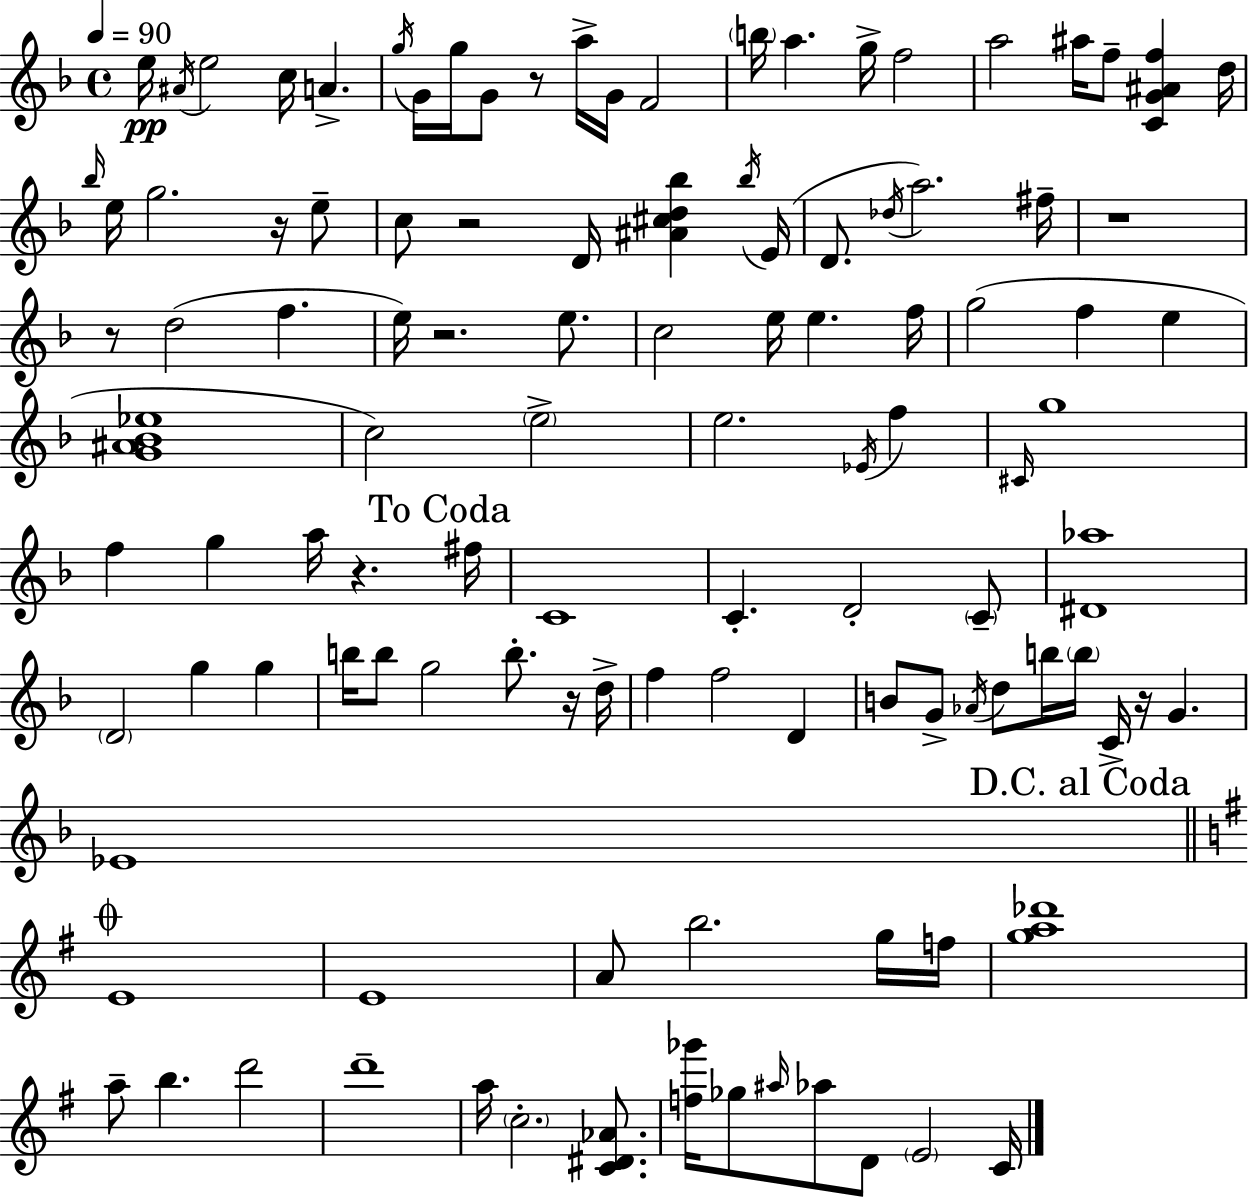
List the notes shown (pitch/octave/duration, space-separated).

E5/s {A#4/s} E5/h C5/s A4/q. {G5/s} G4/s G5/s G4/e R/e A5/s G4/s F4/h B5/s A5/q. G5/s F5/h A5/h A#5/s F5/e [C4,G4,A#4,F5]/q D5/s {Bb5/s} E5/s G5/h. R/s E5/e C5/e R/h D4/s [A#4,C#5,D5,Bb5]/q {Bb5/s} E4/s D4/e. {Db5/s} A5/h. F#5/s R/w R/e D5/h F5/q. E5/s R/h. E5/e. C5/h E5/s E5/q. F5/s G5/h F5/q E5/q [G4,A#4,Bb4,Eb5]/w C5/h E5/h E5/h. {Eb4/s} F5/q {C#4/s} G5/w F5/q G5/q A5/s R/q. F#5/s C4/w C4/q. D4/h C4/e [D#4,Ab5]/w D4/h G5/q G5/q B5/s B5/e G5/h B5/e. R/s D5/s F5/q F5/h D4/q B4/e G4/e {Ab4/s} D5/e B5/s B5/s C4/s R/s G4/q. Eb4/w E4/w E4/w A4/e B5/h. G5/s F5/s [G5,A5,Db6]/w A5/e B5/q. D6/h D6/w A5/s C5/h. [C4,D#4,Ab4]/e. [F5,Gb6]/s Gb5/e {A#5/s} Ab5/e D4/e E4/h C4/s